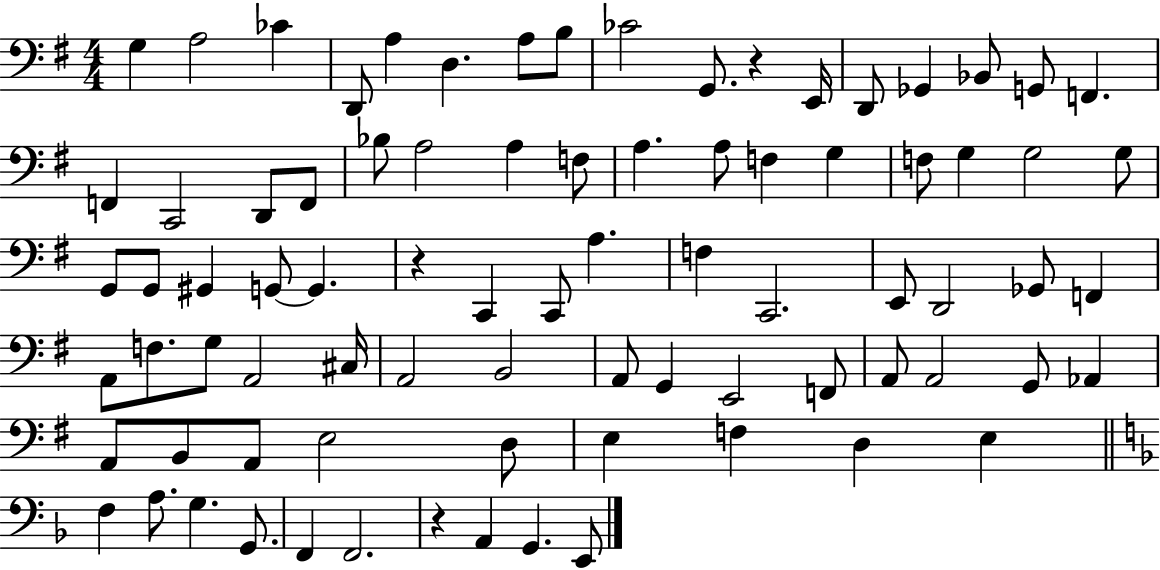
G3/q A3/h Cb4/q D2/e A3/q D3/q. A3/e B3/e Cb4/h G2/e. R/q E2/s D2/e Gb2/q Bb2/e G2/e F2/q. F2/q C2/h D2/e F2/e Bb3/e A3/h A3/q F3/e A3/q. A3/e F3/q G3/q F3/e G3/q G3/h G3/e G2/e G2/e G#2/q G2/e G2/q. R/q C2/q C2/e A3/q. F3/q C2/h. E2/e D2/h Gb2/e F2/q A2/e F3/e. G3/e A2/h C#3/s A2/h B2/h A2/e G2/q E2/h F2/e A2/e A2/h G2/e Ab2/q A2/e B2/e A2/e E3/h D3/e E3/q F3/q D3/q E3/q F3/q A3/e. G3/q. G2/e. F2/q F2/h. R/q A2/q G2/q. E2/e